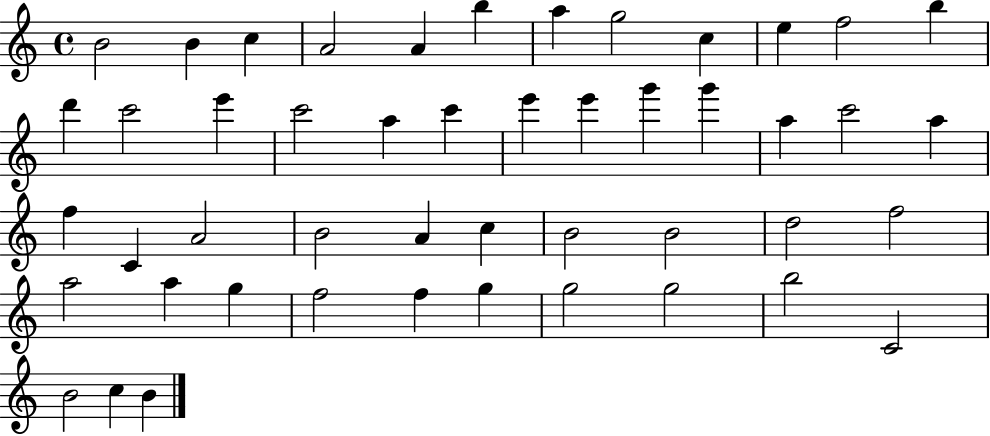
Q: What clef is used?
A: treble